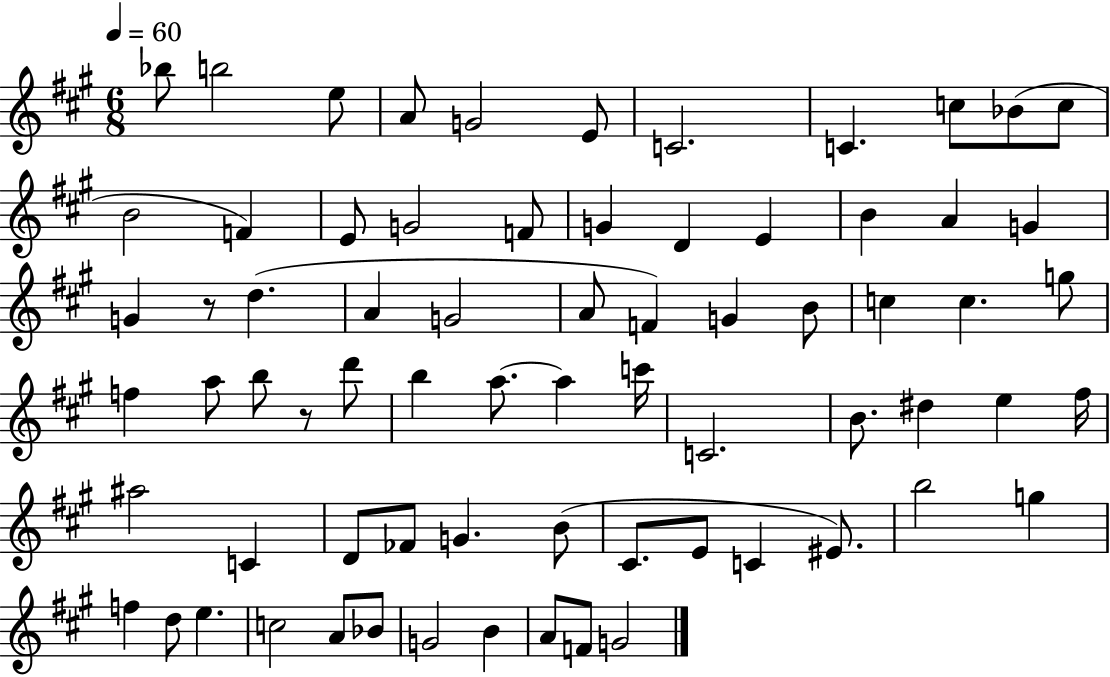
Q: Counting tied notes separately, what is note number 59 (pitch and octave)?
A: F5